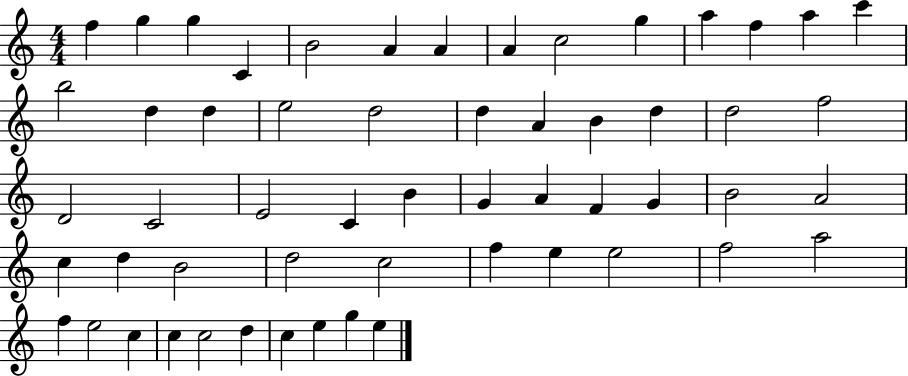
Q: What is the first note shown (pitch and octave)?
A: F5